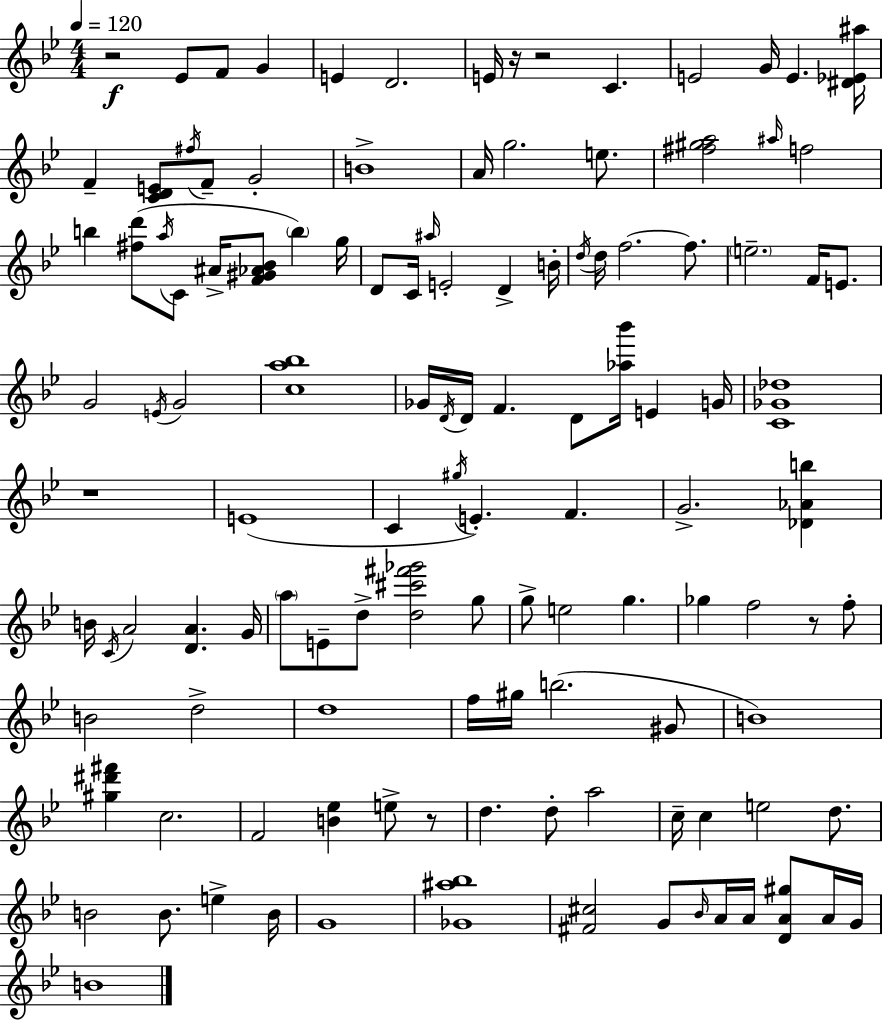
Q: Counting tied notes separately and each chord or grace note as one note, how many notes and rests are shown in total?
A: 121